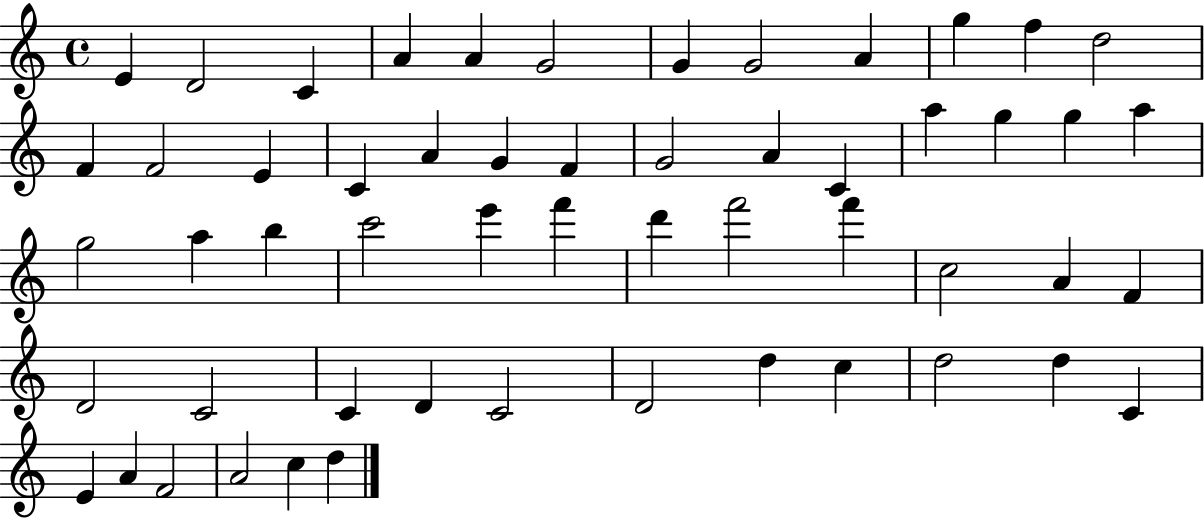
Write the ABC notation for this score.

X:1
T:
M:C
L:1/8
K:C
E2 D4 C2 | A2 A2 G4 | G2 G4 A2 | g2 f2 d4 |
F2 F4 E2 | C2 A2 G2 F2 | G4 A2 C2 | a2 g2 g2 a2 |
g4 a2 b2 | c'4 e'2 f'2 | d'2 f'4 f'2 | c4 A2 F2 |
D4 C4 | C2 D2 C4 | D4 d2 c2 | d4 d2 C2 |
E2 A2 F4 | A4 c2 d2 |]